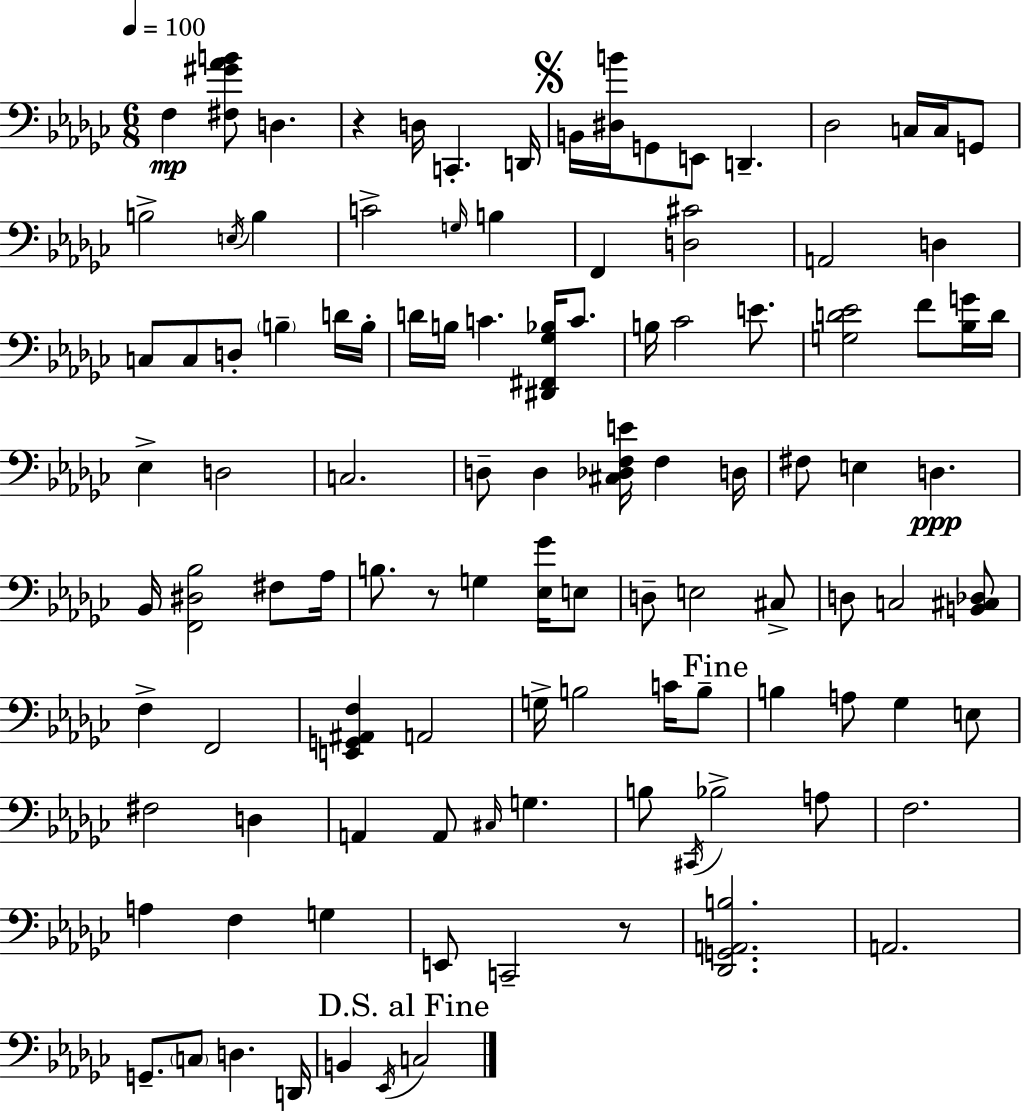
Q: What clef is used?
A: bass